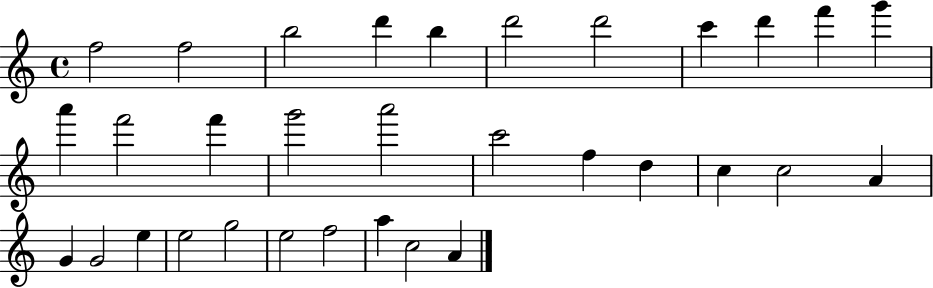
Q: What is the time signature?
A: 4/4